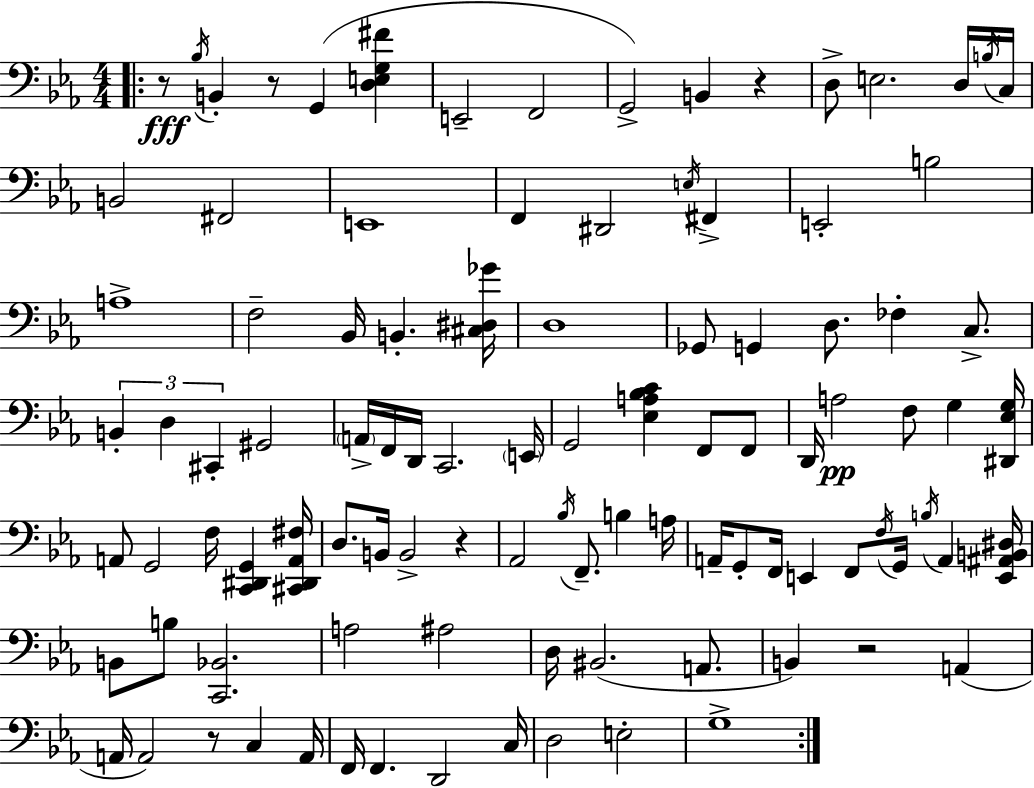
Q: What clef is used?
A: bass